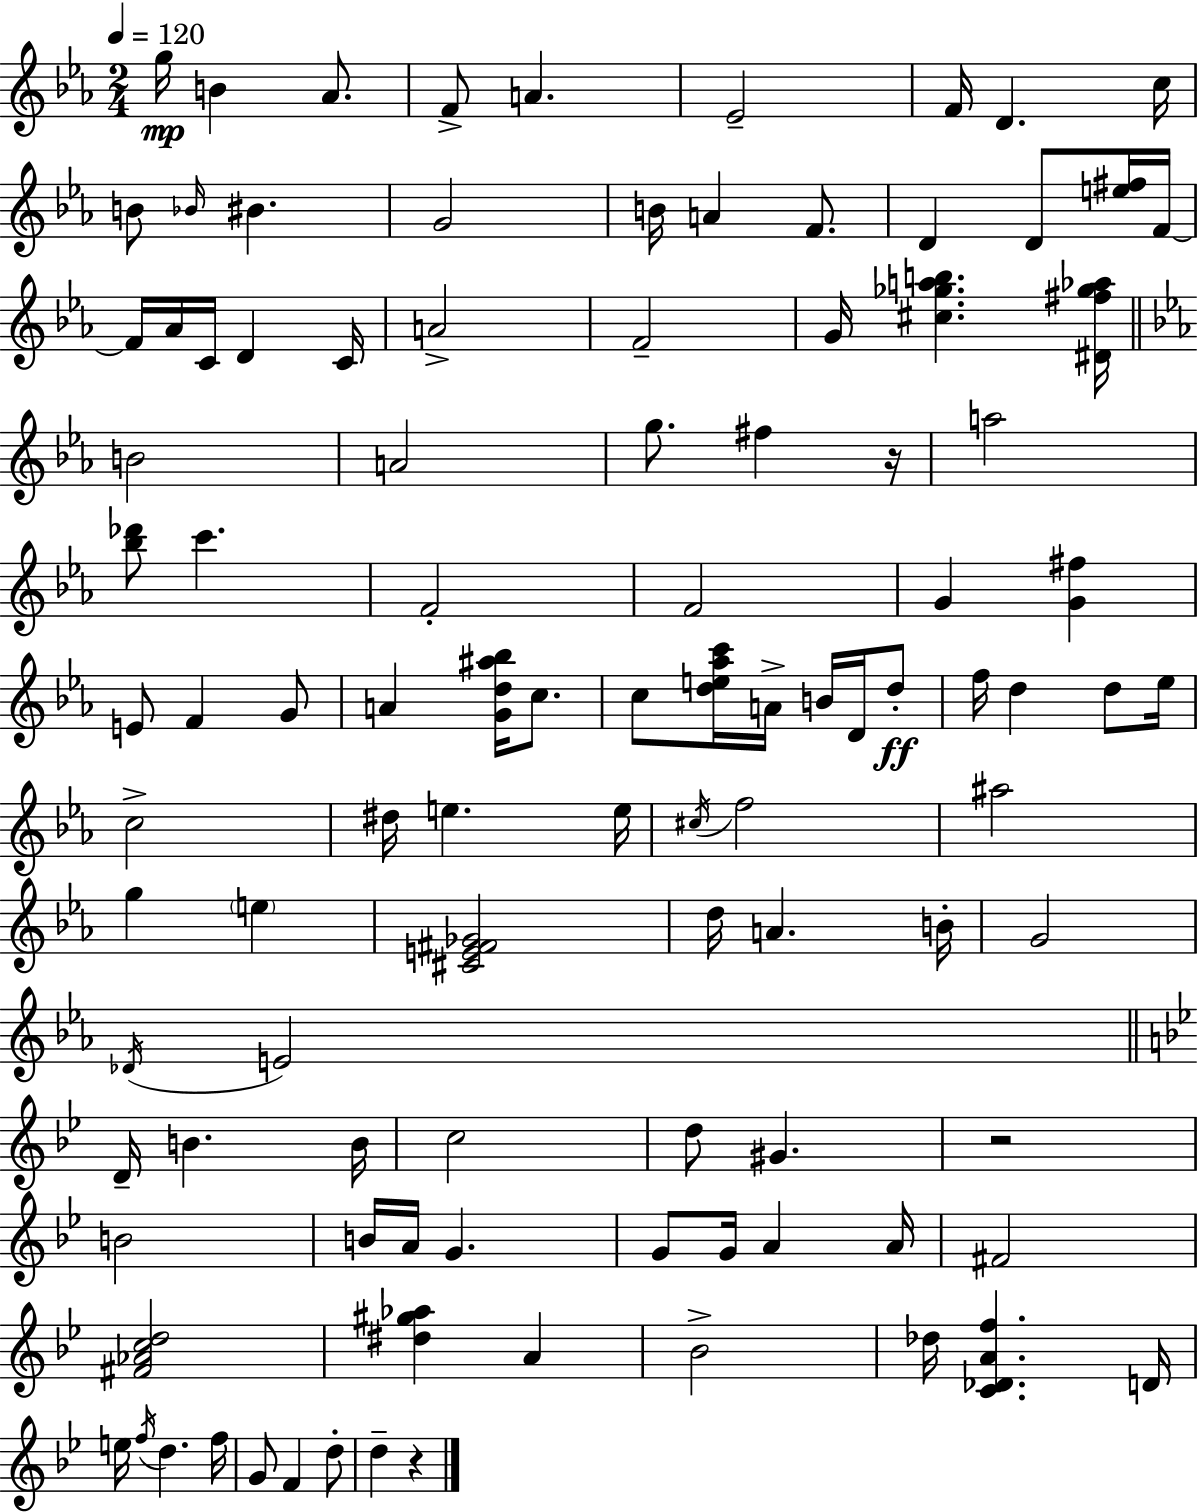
G5/s B4/q Ab4/e. F4/e A4/q. Eb4/h F4/s D4/q. C5/s B4/e {Bb4/s} B#4/q. G4/h B4/s A4/q F4/e. D4/q D4/e [E5,F#5]/s F4/s F4/s Ab4/s C4/s D4/q C4/s A4/h F4/h G4/s [C#5,Gb5,A5,B5]/q. [D#4,F#5,Gb5,Ab5]/s B4/h A4/h G5/e. F#5/q R/s A5/h [Bb5,Db6]/e C6/q. F4/h F4/h G4/q [G4,F#5]/q E4/e F4/q G4/e A4/q [G4,D5,A#5,Bb5]/s C5/e. C5/e [D5,E5,Ab5,C6]/s A4/s B4/s D4/s D5/e F5/s D5/q D5/e Eb5/s C5/h D#5/s E5/q. E5/s {C#5/s} F5/h A#5/h G5/q E5/q [C#4,E4,F#4,Gb4]/h D5/s A4/q. B4/s G4/h {Db4/s} E4/h D4/s B4/q. B4/s C5/h D5/e G#4/q. R/h B4/h B4/s A4/s G4/q. G4/e G4/s A4/q A4/s F#4/h [F#4,Ab4,C5,D5]/h [D#5,G#5,Ab5]/q A4/q Bb4/h Db5/s [C4,Db4,A4,F5]/q. D4/s E5/s {F5/s} D5/q. F5/s G4/e F4/q D5/e D5/q R/q